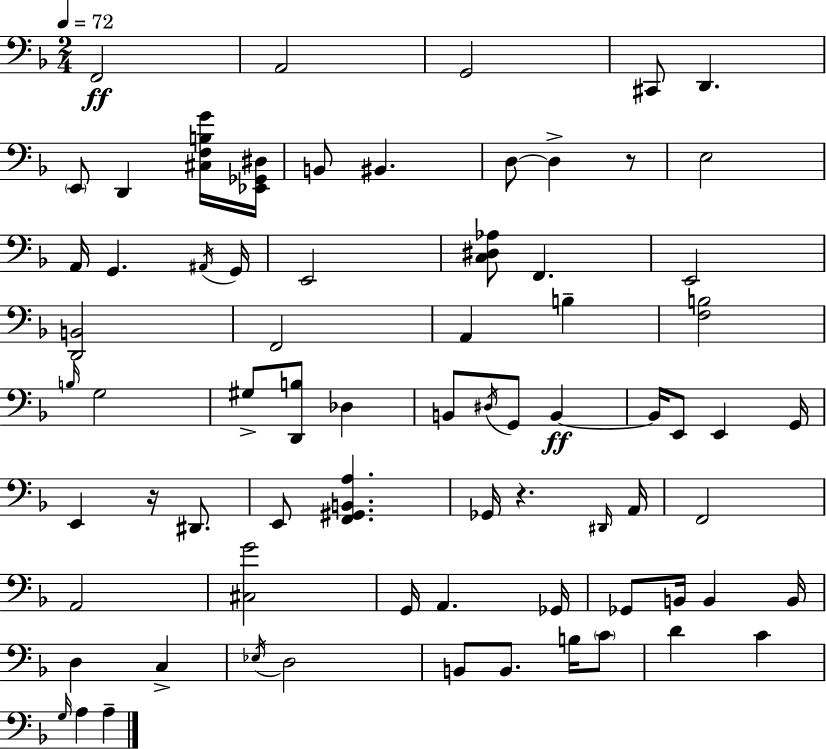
{
  \clef bass
  \numericTimeSignature
  \time 2/4
  \key d \minor
  \tempo 4 = 72
  f,2\ff | a,2 | g,2 | cis,8 d,4. | \break \parenthesize e,8 d,4 <cis f b g'>16 <ees, ges, dis>16 | b,8 bis,4. | d8~ d4-> r8 | e2 | \break a,16 g,4. \acciaccatura { ais,16 } g,16 | e,2 | <c dis aes>8 f,4. | e,2 | \break <d, b,>2 | f,2 | a,4 b4-- | <f b>2 | \break \grace { b16 } g2 | gis8-> <d, b>8 des4 | b,8 \acciaccatura { dis16 } g,8 b,4~\ff | b,16 e,8 e,4 g,16 | \break e,4 r16 dis,8. | e,8 <f, gis, b, a>4. | ges,16 r4. \grace { dis,16 } a,16 | f,2 | \break a,2 | <cis g'>2 | g,16 a,4. ges,16 | ges,8 b,16 b,4 b,16 | \break d4 c4-> | \acciaccatura { ees16 } d2 | b,8 b,8. b16 \parenthesize c'8 | d'4 c'4 | \break \grace { g16 } a4 a4-- | \bar "|."
}